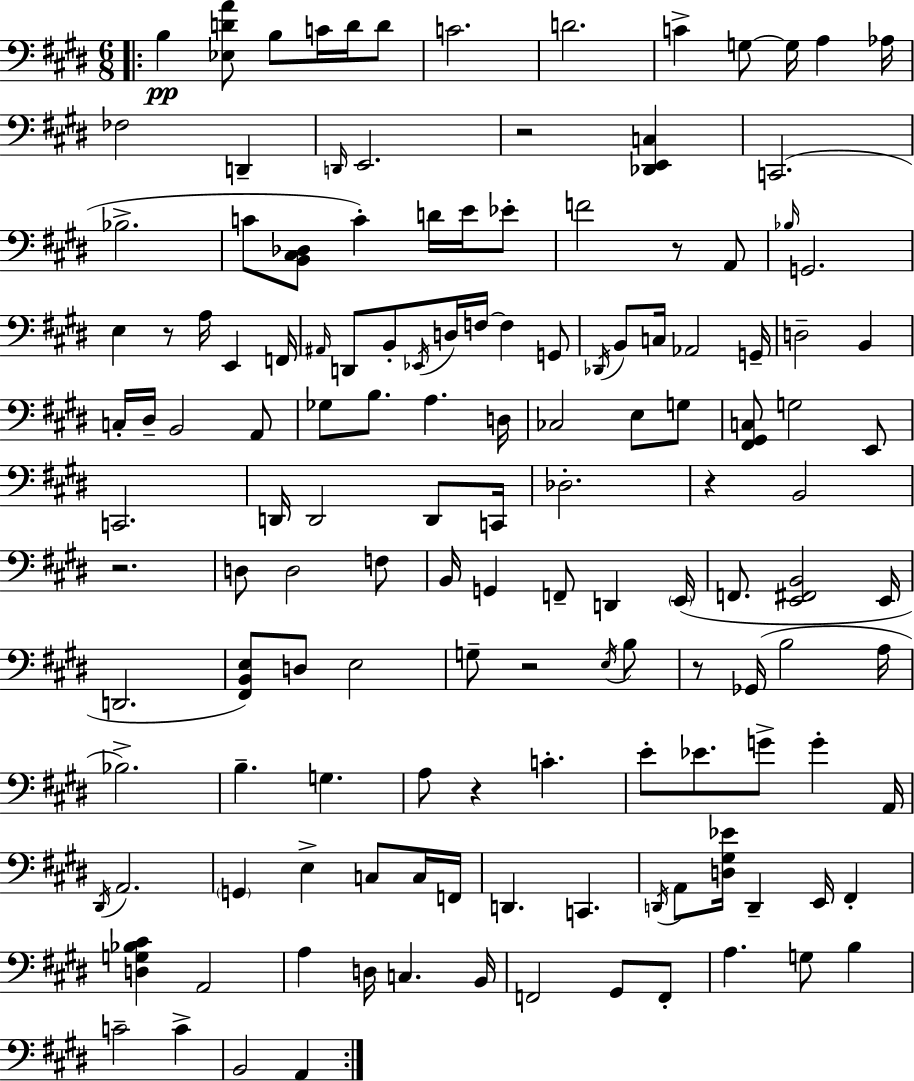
B3/q [Eb3,D4,A4]/e B3/e C4/s D4/s D4/e C4/h. D4/h. C4/q G3/e G3/s A3/q Ab3/s Fb3/h D2/q {D2/s} E2/h. R/h [Db2,E2,C3]/q C2/h. Bb3/h. C4/e [B2,C#3,Db3]/e C4/q D4/s E4/s Eb4/e F4/h R/e A2/e {Bb3/s} G2/h. E3/q R/e A3/s E2/q F2/s {A#2/s} D2/e B2/e {Eb2/s} D3/s F3/s F3/q G2/e {Db2/s} B2/e C3/s Ab2/h G2/s D3/h B2/q C3/s D#3/s B2/h A2/e Gb3/e B3/e. A3/q. D3/s Cb3/h E3/e G3/e [F#2,G#2,C3]/e G3/h E2/e C2/h. D2/s D2/h D2/e C2/s Db3/h. R/q B2/h R/h. D3/e D3/h F3/e B2/s G2/q F2/e D2/q E2/s F2/e. [E2,F#2,B2]/h E2/s D2/h. [F#2,B2,E3]/e D3/e E3/h G3/e R/h {E3/s} B3/e R/e Gb2/s B3/h A3/s Bb3/h. B3/q. G3/q. A3/e R/q C4/q. E4/e Eb4/e. G4/e G4/q A2/s {D#2/s} A2/h. G2/q E3/q C3/e C3/s F2/s D2/q. C2/q. {D2/s} A2/e [D3,G#3,Eb4]/s D2/q E2/s F#2/q [D3,G3,Bb3,C#4]/q A2/h A3/q D3/s C3/q. B2/s F2/h G#2/e F2/e A3/q. G3/e B3/q C4/h C4/q B2/h A2/q